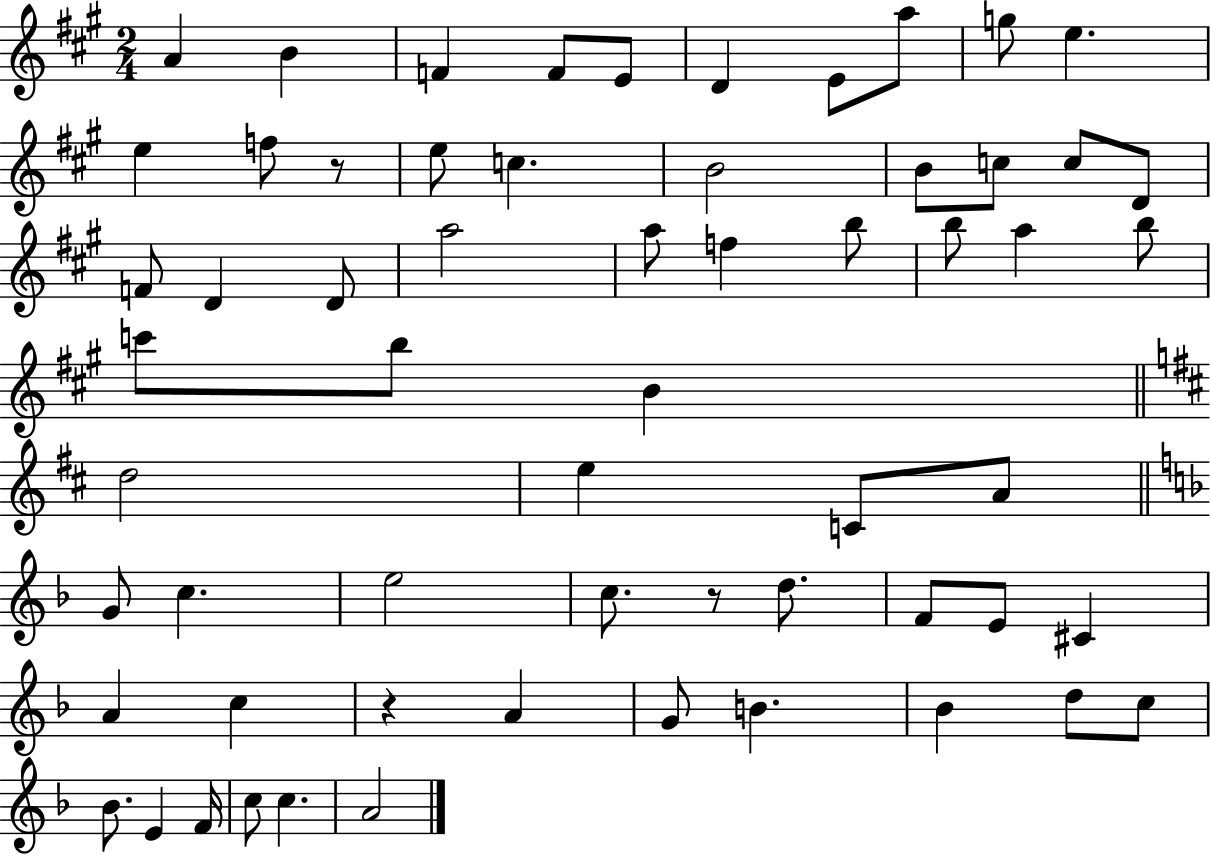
X:1
T:
M:2/4
L:1/8
K:A
A2 B2 | =F2 =F E | D2 E a | =g e3 |
e2 =f z | e =c3 | B4 | B =c =c D |
=F D2 D | a4 | a =f2 b | b a2 b |
=c' b B2 ||
K:D
d4 | e2 =C A ||
K:F
G c3 | e4 | c3/2 z d3/2 | F E ^C2 |
A2 c2 | z2 A2 | G =B3 | B2 d c |
B3/2 E2 F/2 | c c3 | A4 |]